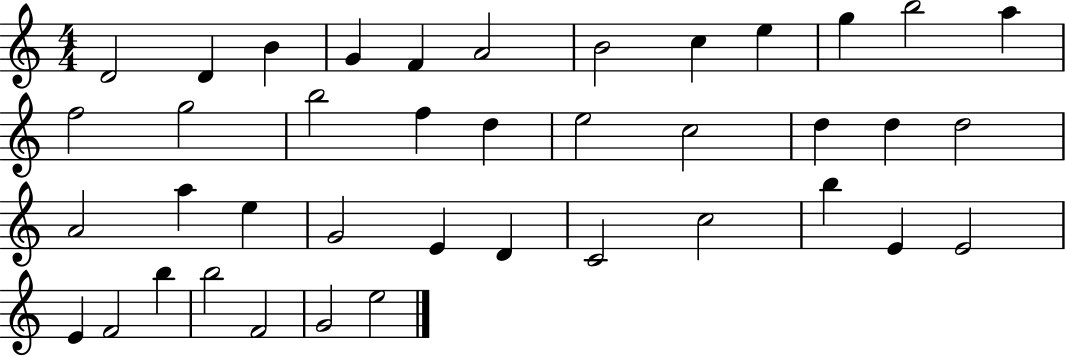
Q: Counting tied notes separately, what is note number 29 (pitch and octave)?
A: C4